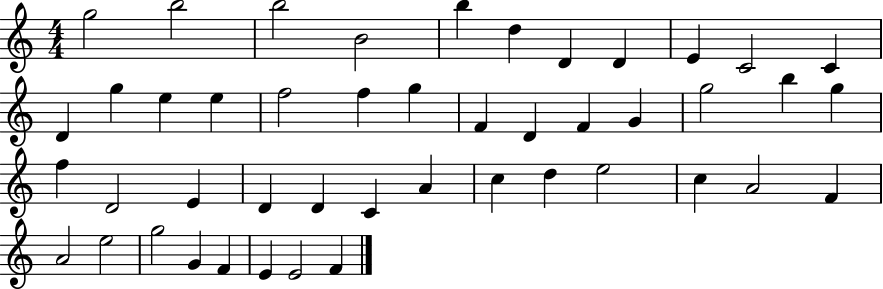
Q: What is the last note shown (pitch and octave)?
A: F4